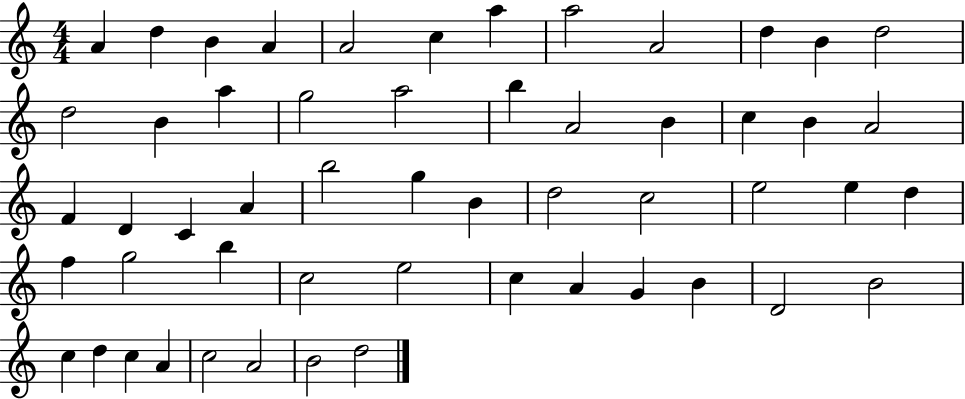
{
  \clef treble
  \numericTimeSignature
  \time 4/4
  \key c \major
  a'4 d''4 b'4 a'4 | a'2 c''4 a''4 | a''2 a'2 | d''4 b'4 d''2 | \break d''2 b'4 a''4 | g''2 a''2 | b''4 a'2 b'4 | c''4 b'4 a'2 | \break f'4 d'4 c'4 a'4 | b''2 g''4 b'4 | d''2 c''2 | e''2 e''4 d''4 | \break f''4 g''2 b''4 | c''2 e''2 | c''4 a'4 g'4 b'4 | d'2 b'2 | \break c''4 d''4 c''4 a'4 | c''2 a'2 | b'2 d''2 | \bar "|."
}